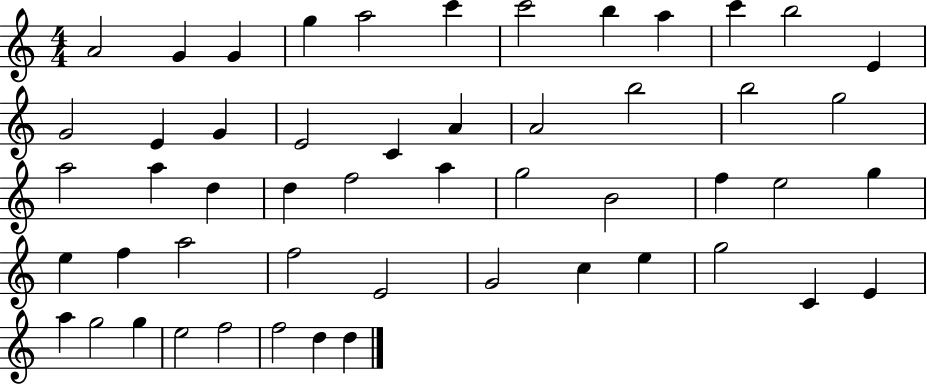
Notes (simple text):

A4/h G4/q G4/q G5/q A5/h C6/q C6/h B5/q A5/q C6/q B5/h E4/q G4/h E4/q G4/q E4/h C4/q A4/q A4/h B5/h B5/h G5/h A5/h A5/q D5/q D5/q F5/h A5/q G5/h B4/h F5/q E5/h G5/q E5/q F5/q A5/h F5/h E4/h G4/h C5/q E5/q G5/h C4/q E4/q A5/q G5/h G5/q E5/h F5/h F5/h D5/q D5/q